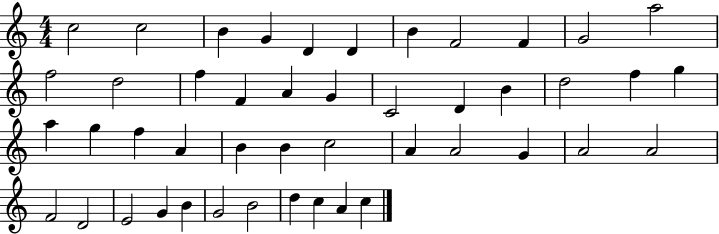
C5/h C5/h B4/q G4/q D4/q D4/q B4/q F4/h F4/q G4/h A5/h F5/h D5/h F5/q F4/q A4/q G4/q C4/h D4/q B4/q D5/h F5/q G5/q A5/q G5/q F5/q A4/q B4/q B4/q C5/h A4/q A4/h G4/q A4/h A4/h F4/h D4/h E4/h G4/q B4/q G4/h B4/h D5/q C5/q A4/q C5/q